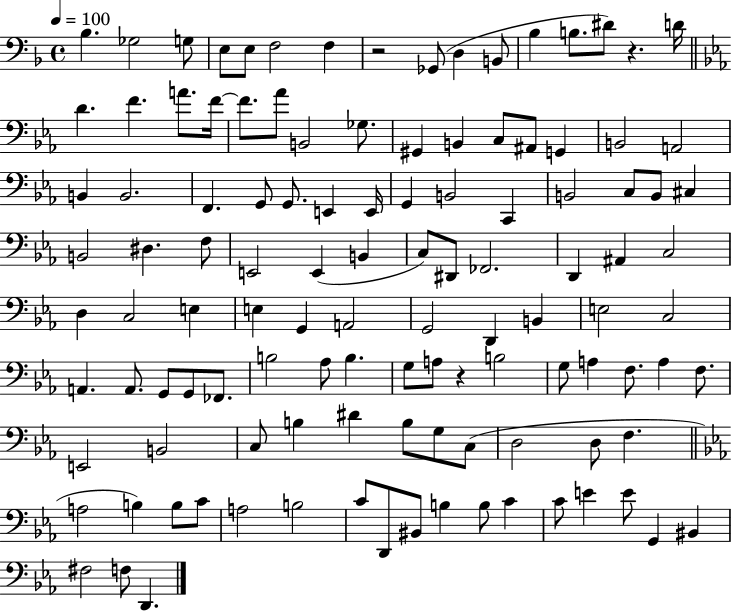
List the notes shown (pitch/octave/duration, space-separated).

Bb3/q. Gb3/h G3/e E3/e E3/e F3/h F3/q R/h Gb2/e D3/q B2/e Bb3/q B3/e. D#4/e R/q. D4/s D4/q. F4/q. A4/e. F4/s F4/e. Ab4/e B2/h Gb3/e. G#2/q B2/q C3/e A#2/e G2/q B2/h A2/h B2/q B2/h. F2/q. G2/e G2/e. E2/q E2/s G2/q B2/h C2/q B2/h C3/e B2/e C#3/q B2/h D#3/q. F3/e E2/h E2/q B2/q C3/e D#2/e Fb2/h. D2/q A#2/q C3/h D3/q C3/h E3/q E3/q G2/q A2/h G2/h D2/q B2/q E3/h C3/h A2/q. A2/e. G2/e G2/e Fb2/e. B3/h Ab3/e B3/q. G3/e A3/e R/q B3/h G3/e A3/q F3/e. A3/q F3/e. E2/h B2/h C3/e B3/q D#4/q B3/e G3/e C3/e D3/h D3/e F3/q. A3/h B3/q B3/e C4/e A3/h B3/h C4/e D2/e B#2/e B3/q B3/e C4/q C4/e E4/q E4/e G2/q B#2/q F#3/h F3/e D2/q.